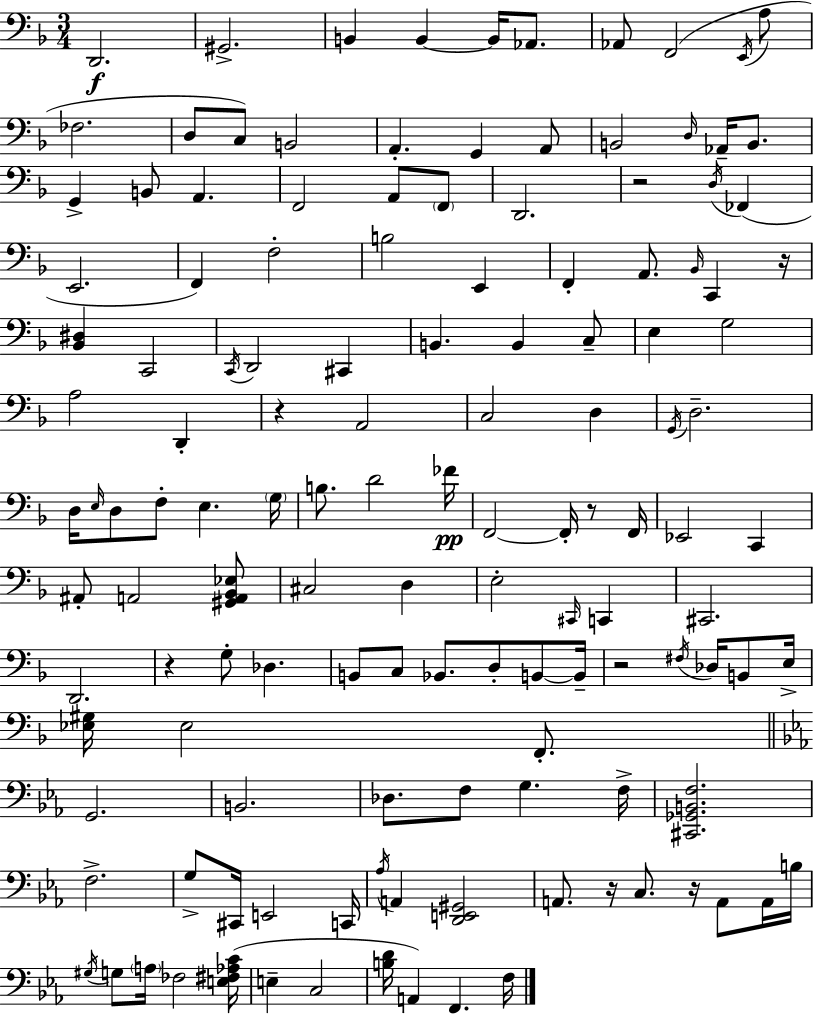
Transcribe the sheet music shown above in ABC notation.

X:1
T:
M:3/4
L:1/8
K:Dm clef=bass
!f!D,,6 | !accent!^G,,6 | =B,,2 =B,,2- =B,,/2 _A,,3/2 | _A,, (F,,4 {/E,,/2} =A, |
_F,6 | D, C,) =B,,4 | .A,,3 G,,2 A,, | =B,,4 {D,/2} !tenuto!_A,,/2 =B,,3/2 |
!accent!G,,2 =B,, A,,3 | F,,4 A,, F,, | D,,6 | z4 {/D,/2} (_F,,2 |
E,,6 | F,,2) .F,4 | =B,4 E,,2 | .F,,2 A,,3/2 {B,,/2} C,,2 z/2 |
[B,,^D,]2 C,,4 | {/C,,/2} D,,4 ^C,,2 | =B,,3 =B,,2 !tenuto!C, | E,2 G,4 |
A,4 .D,,2 | z2 A,,4 | C,4 D,2 | {/G,,/2} !tenuto!D,6 |
D,/2 {E,/2} D, .F, E,3 G,/2 | =B,3/2 D4 !pp!_F/2 | F,,4- .F,,/2 z F,,/2 | _E,,4 C,,2 |
.^A,, =A,,4 [^G,,=A,,B,,_E,] | ^C,4 D,2 | .E,4 {^C,,/2} =C,,2 | ^C,,6 |
D,,6 | z2 .G, _D,3 | =B,, C, _B,,3/2 .D, =B,,- !tenuto!=B,,/2 | z4 {/^F,/2} _D,/2 =B,, !accent!E,/2 |
[_E,^G,]/2 _E,4 .F,,3/2 ||
K:Eb clef=bass
G,,6 | =B,,6 | _D,3/2 F, G,3 !accent!F,/2 | [^C,,_G,,=B,,F,]6 |
!accent!F,6 | !accent!G, ^C,,/2 =E,,4 =C,,/2 | {/A,/2} =A,,2 [D,,=E,,^G,,]4 | =A,,3/2 z/2 C,3/2 z/2 =A,, =A,,/2 =B,/2 |
{/^G,/2} =G, =A,/2 _F,4 ([=E,^F,_A,C]/2 | !tenuto!=E,2 C,4 | [=B,D]/2 =A,,2) F,,3 F,/2 |]